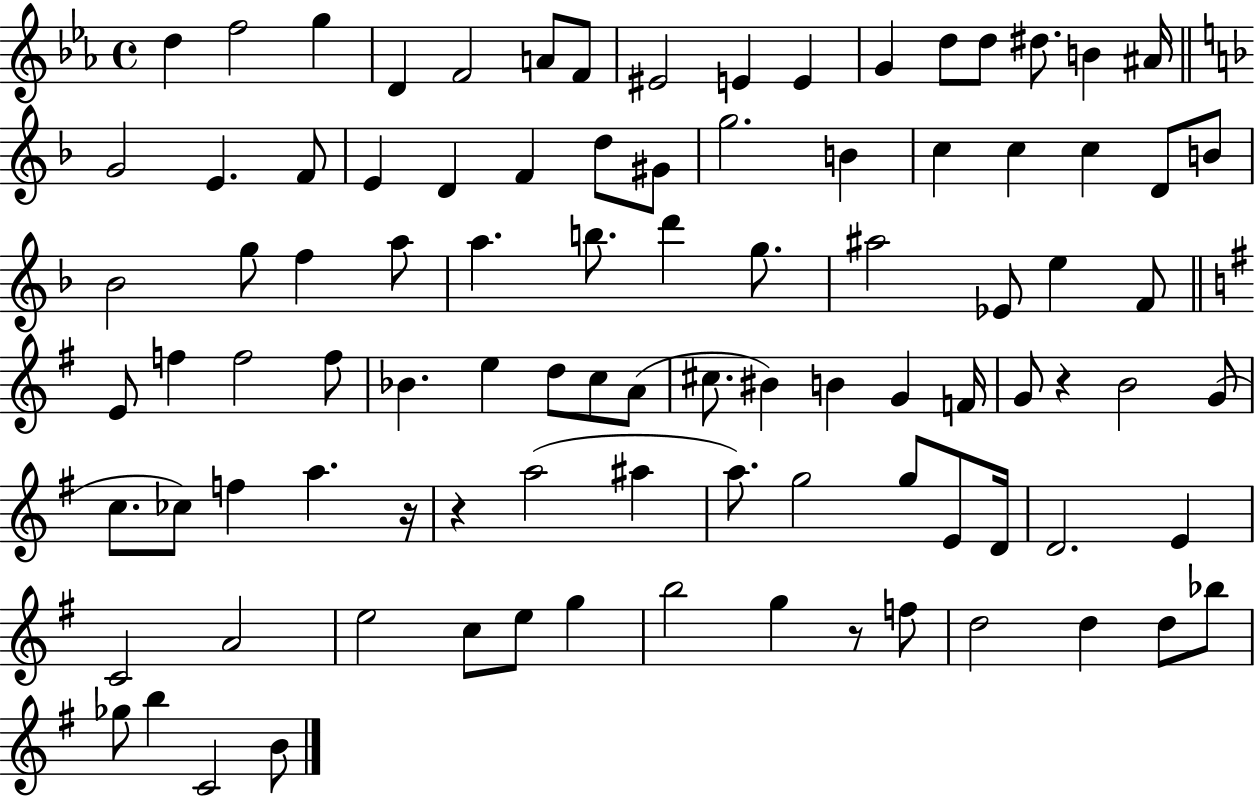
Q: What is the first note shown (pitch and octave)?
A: D5